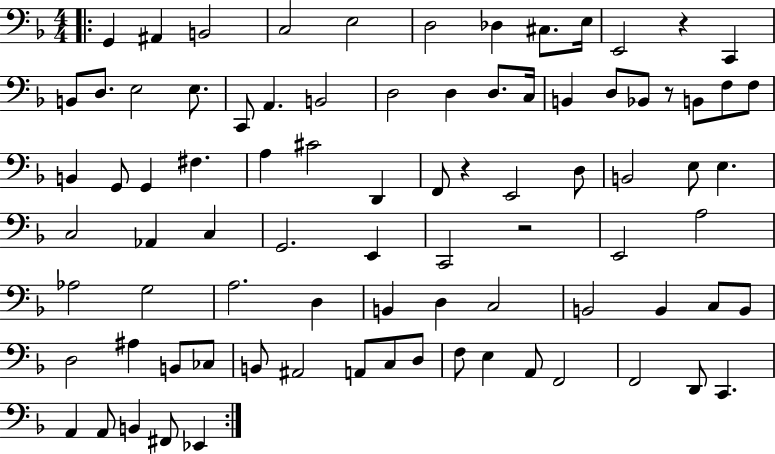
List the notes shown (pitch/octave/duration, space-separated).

G2/q A#2/q B2/h C3/h E3/h D3/h Db3/q C#3/e. E3/s E2/h R/q C2/q B2/e D3/e. E3/h E3/e. C2/e A2/q. B2/h D3/h D3/q D3/e. C3/s B2/q D3/e Bb2/e R/e B2/e F3/e F3/e B2/q G2/e G2/q F#3/q. A3/q C#4/h D2/q F2/e R/q E2/h D3/e B2/h E3/e E3/q. C3/h Ab2/q C3/q G2/h. E2/q C2/h R/h E2/h A3/h Ab3/h G3/h A3/h. D3/q B2/q D3/q C3/h B2/h B2/q C3/e B2/e D3/h A#3/q B2/e Cb3/e B2/e A#2/h A2/e C3/e D3/e F3/e E3/q A2/e F2/h F2/h D2/e C2/q. A2/q A2/e B2/q F#2/e Eb2/q